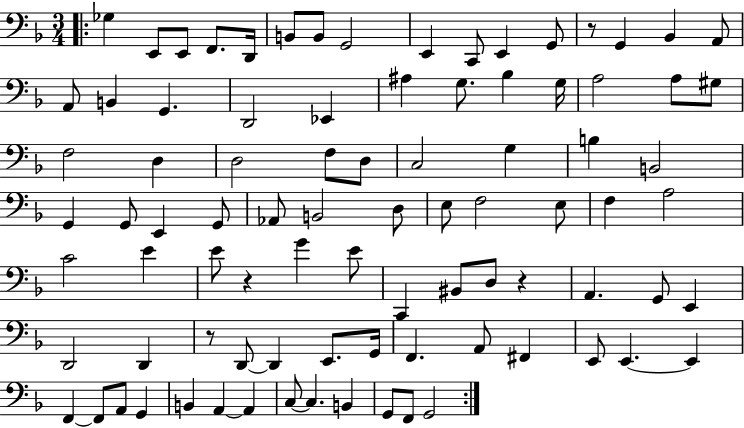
Gb3/q E2/e E2/e F2/e. D2/s B2/e B2/e G2/h E2/q C2/e E2/q G2/e R/e G2/q Bb2/q A2/e A2/e B2/q G2/q. D2/h Eb2/q A#3/q G3/e. Bb3/q G3/s A3/h A3/e G#3/e F3/h D3/q D3/h F3/e D3/e C3/h G3/q B3/q B2/h G2/q G2/e E2/q G2/e Ab2/e B2/h D3/e E3/e F3/h E3/e F3/q A3/h C4/h E4/q E4/e R/q G4/q E4/e C2/q B#2/e D3/e R/q A2/q. G2/e E2/q D2/h D2/q R/e D2/e D2/q E2/e. G2/s F2/q. A2/e F#2/q E2/e E2/q. E2/q F2/q F2/e A2/e G2/q B2/q A2/q A2/q C3/e C3/q. B2/q G2/e F2/e G2/h